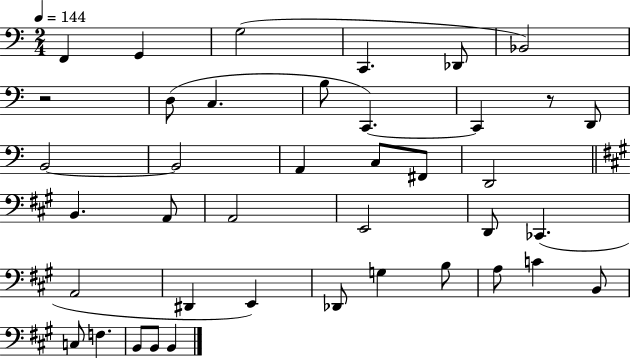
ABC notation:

X:1
T:
M:2/4
L:1/8
Q:1/4=144
K:C clef=bass
F,,2 G,,2 | (G,4 | C,,3 _D,, | _B,,4) |
z4 | (D, C,3 | B, C,,3-) | C,,2 z D,, |
B,,4- | B,,4 | A,,2 C, ^F,, | D,,4 ||
K:A clef=bass
B,,3 A,, | A,,4 | E,,4 | D,, (_C,,3 |
A,,4 | ^D,,2 E,,2) | _D,, =G,2 B, | A, =C2 B,, |
=C, =F,3 | B,, B,, B,,2 |]